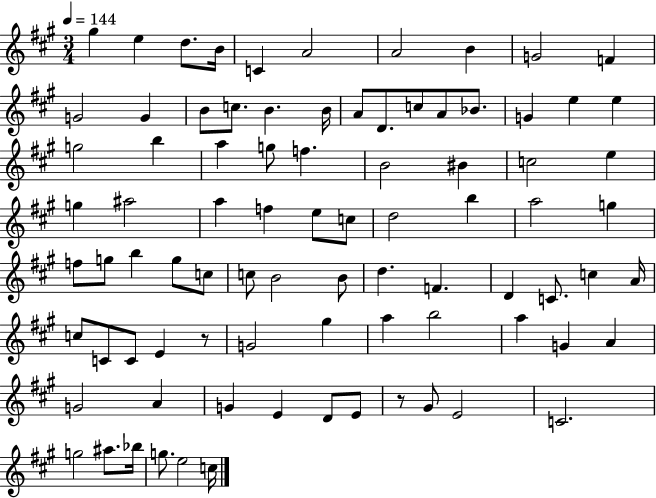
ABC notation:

X:1
T:
M:3/4
L:1/8
Q:1/4=144
K:A
g2 e2 d3/2 B/2 | =C2 A4 | A4 B2 | =G4 =F2 |
=G4 =G2 | B =c3/2 B3 B/2 | A D3/2 =c A _B3/2 | =G2 e2 e2 |
=g4 b2 | a2 =g =f3 | B4 ^B2 | =c4 e2 |
=g2 ^a4 | a2 =f2 e =c | d4 b2 | a4 =g2 |
=f =g b2 =g =c | =c B4 B | d3 =F3 | D2 =C3/2 =c2 A/2 |
=c =C =C E2 z | =G4 ^g2 | a2 b4 | a2 =G2 A2 |
=G4 A2 | =G2 E2 D E | z G E4 | =C6 |
=g4 ^a3/2 _b/2 | =g3/2 e4 =c/2 |]